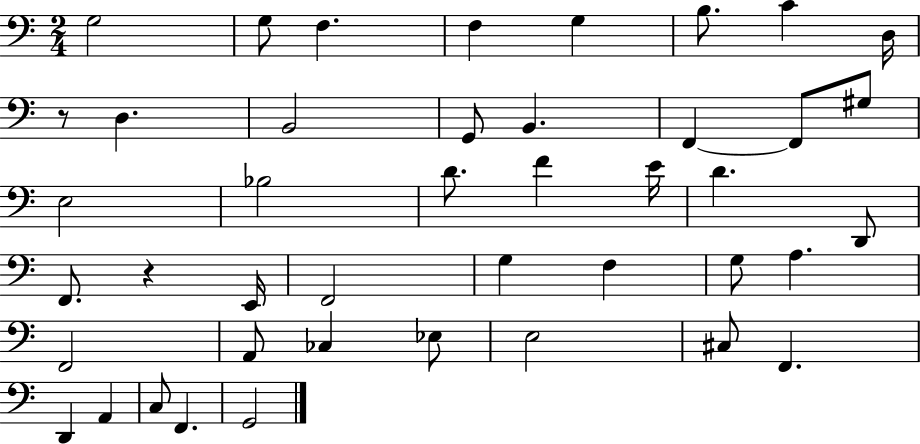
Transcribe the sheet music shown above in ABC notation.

X:1
T:
M:2/4
L:1/8
K:C clef=bass
G,4 | G, F,3 | F,2 G,2 | B,3/2 C2 D,/2 |
z D,3 | B,,4 | G,, B,,3 | F,,2- F,, ^G, |
E,4 | _B,4 | D3/2 F2 E/2 | D3 D,, |
F,,3/2 z2 E,,/2 | F,,4 | G,2 F,2 | G, A,3 |
F,,4 | A,, _C,2 _E, | E,4 | ^C, F,,3 |
D,,2 A,,2 | C, F,,3 | G,,4 |]